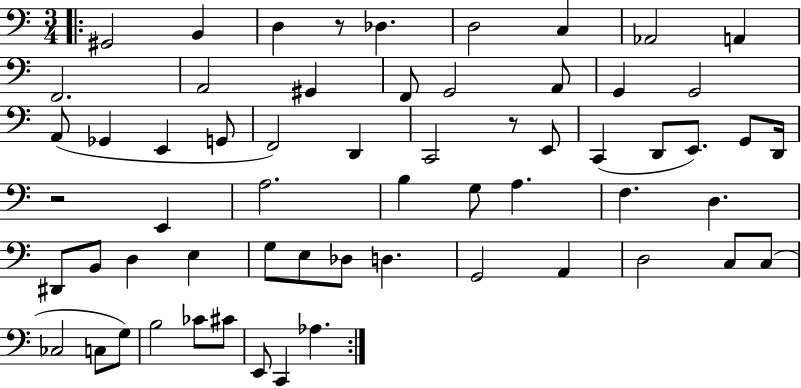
G#2/h B2/q D3/q R/e Db3/q. D3/h C3/q Ab2/h A2/q F2/h. A2/h G#2/q F2/e G2/h A2/e G2/q G2/h A2/e Gb2/q E2/q G2/e F2/h D2/q C2/h R/e E2/e C2/q D2/e E2/e. G2/e D2/s R/h E2/q A3/h. B3/q G3/e A3/q. F3/q. D3/q. D#2/e B2/e D3/q E3/q G3/e E3/e Db3/e D3/q. G2/h A2/q D3/h C3/e C3/e Cb3/h C3/e G3/e B3/h Cb4/e C#4/e E2/e C2/q Ab3/q.